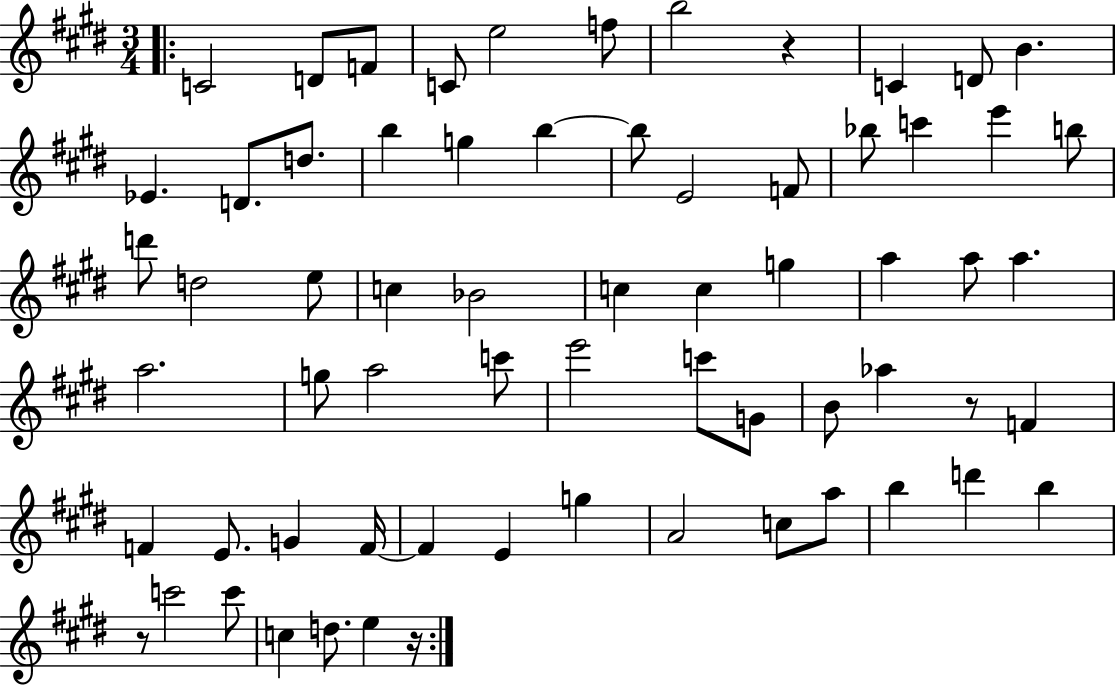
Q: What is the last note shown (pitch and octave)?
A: E5